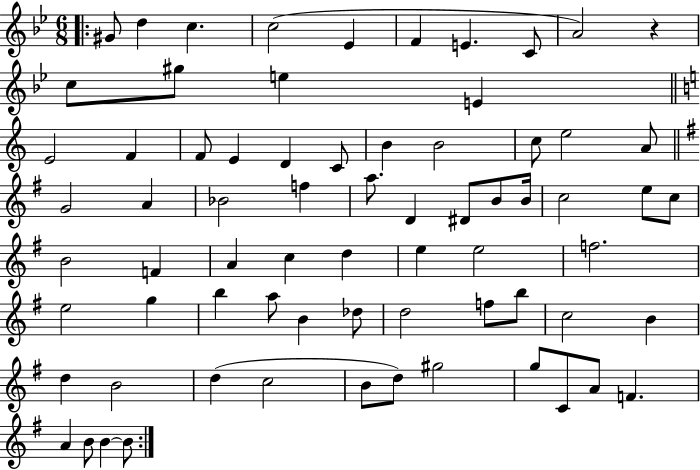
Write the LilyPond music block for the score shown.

{
  \clef treble
  \numericTimeSignature
  \time 6/8
  \key bes \major
  \repeat volta 2 { \bar ".|:" gis'8 d''4 c''4. | c''2( ees'4 | f'4 e'4. c'8 | a'2) r4 | \break c''8 gis''8 e''4 e'4 | \bar "||" \break \key c \major e'2 f'4 | f'8 e'4 d'4 c'8 | b'4 b'2 | c''8 e''2 a'8 | \break \bar "||" \break \key g \major g'2 a'4 | bes'2 f''4 | a''8. d'4 dis'8 b'8 b'16 | c''2 e''8 c''8 | \break b'2 f'4 | a'4 c''4 d''4 | e''4 e''2 | f''2. | \break e''2 g''4 | b''4 a''8 b'4 des''8 | d''2 f''8 b''8 | c''2 b'4 | \break d''4 b'2 | d''4( c''2 | b'8 d''8) gis''2 | g''8 c'8 a'8 f'4. | \break a'4 b'8 b'4~ b'8 | }
}